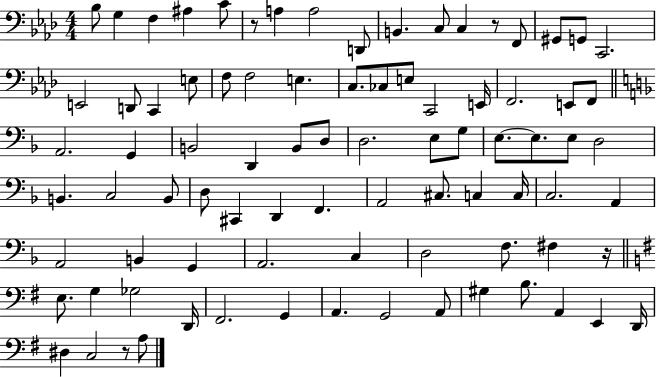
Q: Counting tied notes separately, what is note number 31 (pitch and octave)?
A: A2